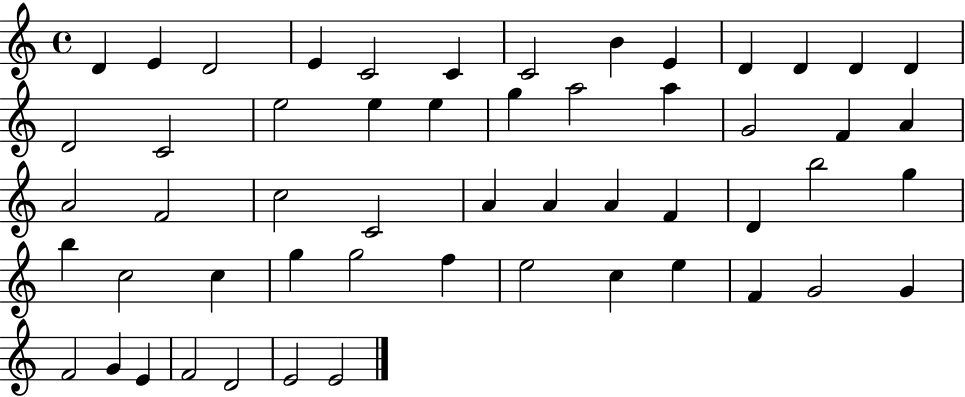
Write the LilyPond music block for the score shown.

{
  \clef treble
  \time 4/4
  \defaultTimeSignature
  \key c \major
  d'4 e'4 d'2 | e'4 c'2 c'4 | c'2 b'4 e'4 | d'4 d'4 d'4 d'4 | \break d'2 c'2 | e''2 e''4 e''4 | g''4 a''2 a''4 | g'2 f'4 a'4 | \break a'2 f'2 | c''2 c'2 | a'4 a'4 a'4 f'4 | d'4 b''2 g''4 | \break b''4 c''2 c''4 | g''4 g''2 f''4 | e''2 c''4 e''4 | f'4 g'2 g'4 | \break f'2 g'4 e'4 | f'2 d'2 | e'2 e'2 | \bar "|."
}